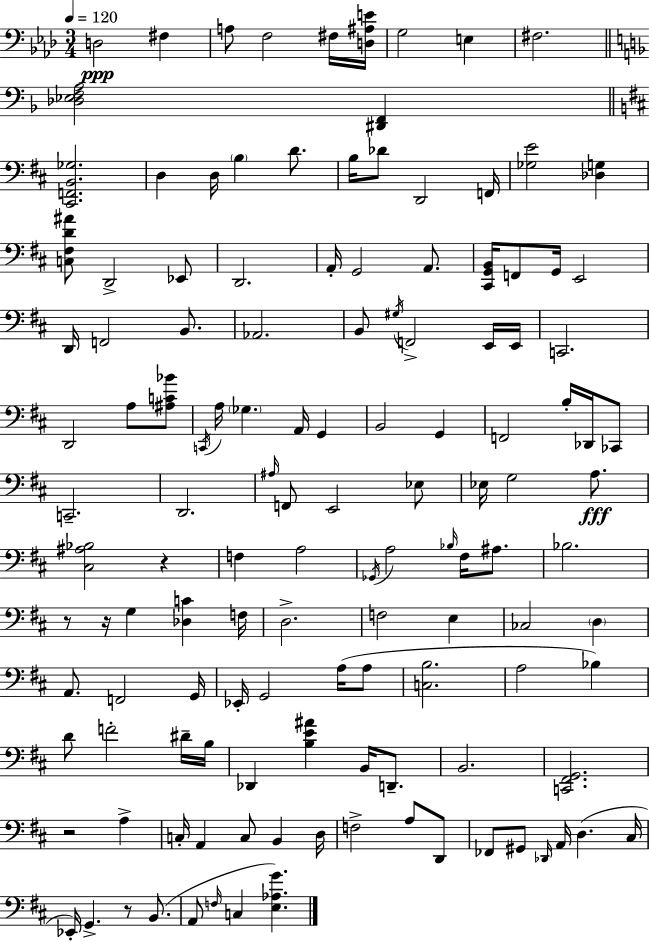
{
  \clef bass
  \numericTimeSignature
  \time 3/4
  \key aes \major
  \tempo 4 = 120
  d2\ppp fis4 | a8 f2 fis16 <d ais e'>16 | g2 e4 | fis2. | \break \bar "||" \break \key f \major <des ees f a>2 <dis, f,>4 | \bar "||" \break \key b \minor <cis, f, b, ges>2. | d4 d16 \parenthesize b4 d'8. | b16 des'8 d,2 f,16 | <ges e'>2 <des g>4 | \break <c fis d' ais'>8 d,2-> ees,8 | d,2. | a,16-. g,2 a,8. | <cis, g, b,>16 f,8 g,16 e,2 | \break d,16 f,2 b,8. | aes,2. | b,8 \acciaccatura { gis16 } f,2-> e,16 e,16 | c,2. | \break d,2 a8 <ais c' bes'>8 | \acciaccatura { c,16 } a16 \parenthesize ges4. a,16 g,4 | b,2 g,4 | f,2 b16-. des,16 ces,8 | \break c,2.-- | d,2. | \grace { ais16 } f,8 e,2 ees8 | ees16 g2 a8.\fff | \break <cis ais bes>2 r4 | f4 a2 | \acciaccatura { ges,16 } a2 \grace { bes16 } fis16 ais8. | bes2. | \break r8 r16 g4 <des c'>4 f16 | d2.-> | f2 e4 | ces2 \parenthesize d4 | \break a,8. f,2 g,16 | ees,16-. g,2 a16( a8 | <c b>2. | a2 bes4) | \break d'8 f'2-. dis'16-- b16 | des,4 <b e' ais'>4 b,16 d,8.-- | b,2. | <c, fis, g,>2. | \break r2 a4-> | c16-. a,4 c8 b,4 d16 | f2-> a8 d,8 | fes,8 gis,8 \grace { des,16 } a,16 d4.( cis16 | \break ees,16-.) g,4.-> r8 b,8.( | a,8 \grace { f16 } c4 <e aes g'>4.) | \bar "|."
}